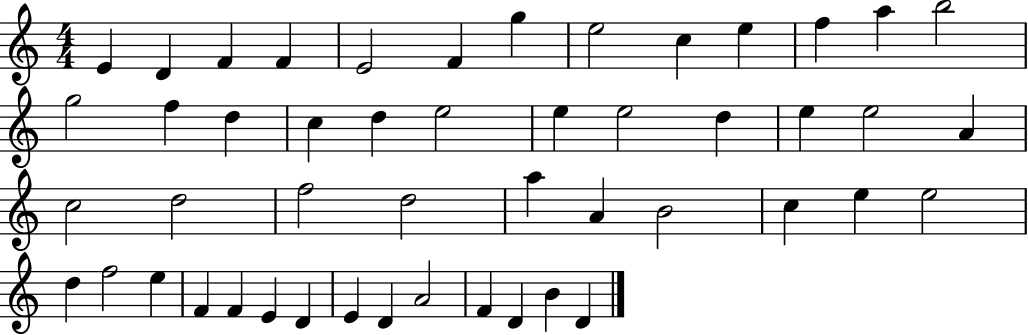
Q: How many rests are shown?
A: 0